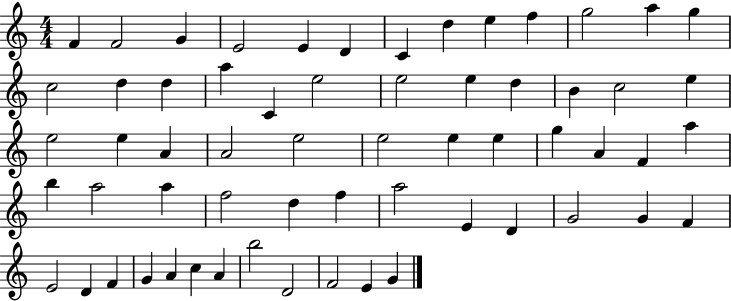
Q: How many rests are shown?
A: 0